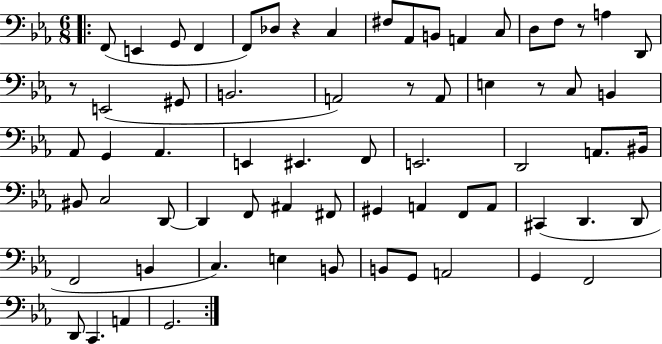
F2/e E2/q G2/e F2/q F2/e Db3/e R/q C3/q F#3/e Ab2/e B2/e A2/q C3/e D3/e F3/e R/e A3/q D2/e R/e E2/h G#2/e B2/h. A2/h R/e A2/e E3/q R/e C3/e B2/q Ab2/e G2/q Ab2/q. E2/q E#2/q. F2/e E2/h. D2/h A2/e. B#2/s B#2/e C3/h D2/e D2/q F2/e A#2/q F#2/e G#2/q A2/q F2/e A2/e C#2/q D2/q. D2/e F2/h B2/q C3/q. E3/q B2/e B2/e G2/e A2/h G2/q F2/h D2/e C2/q. A2/q G2/h.